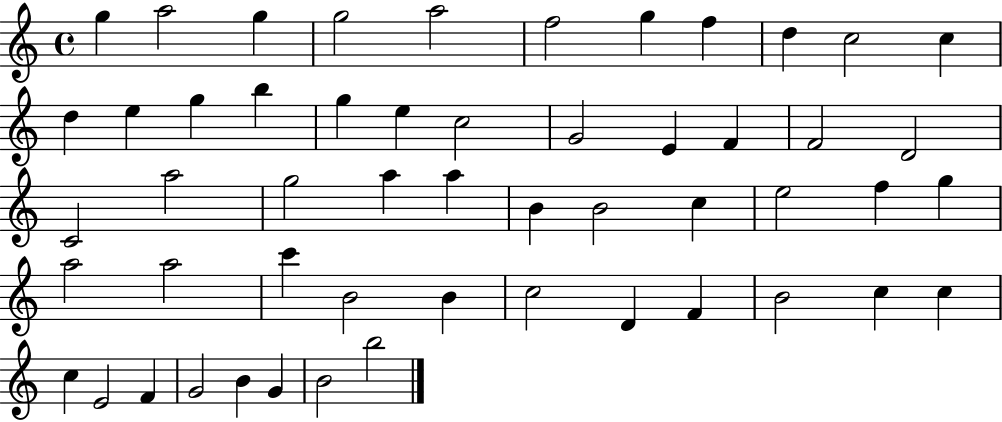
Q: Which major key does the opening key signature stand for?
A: C major